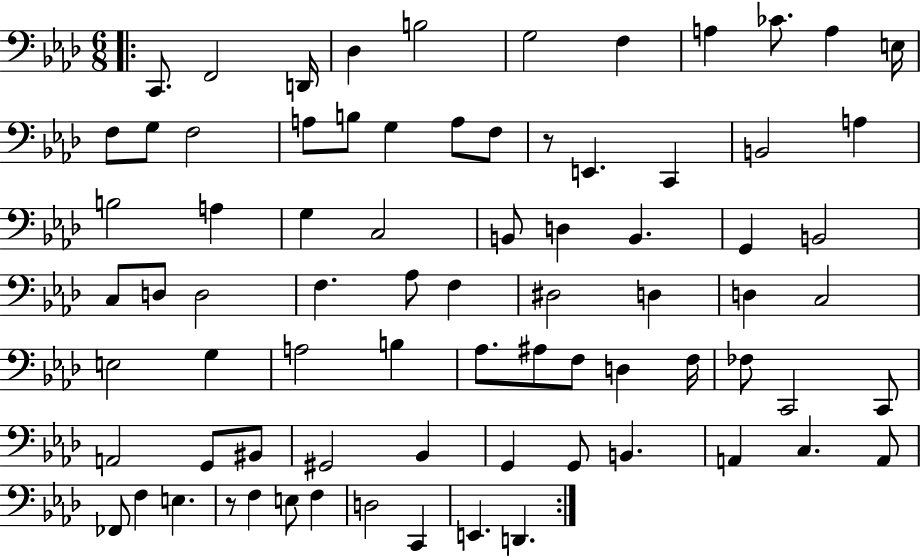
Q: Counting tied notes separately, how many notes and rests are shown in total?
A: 77